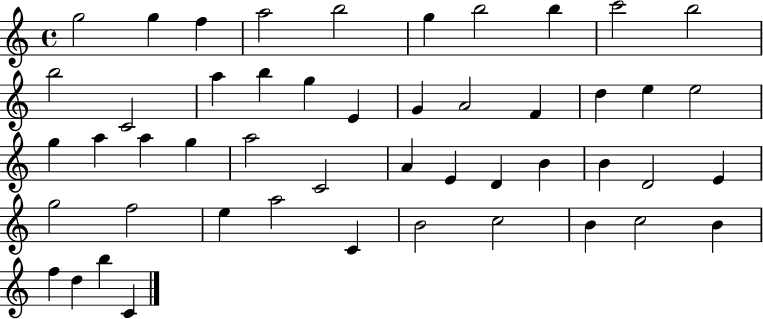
{
  \clef treble
  \time 4/4
  \defaultTimeSignature
  \key c \major
  g''2 g''4 f''4 | a''2 b''2 | g''4 b''2 b''4 | c'''2 b''2 | \break b''2 c'2 | a''4 b''4 g''4 e'4 | g'4 a'2 f'4 | d''4 e''4 e''2 | \break g''4 a''4 a''4 g''4 | a''2 c'2 | a'4 e'4 d'4 b'4 | b'4 d'2 e'4 | \break g''2 f''2 | e''4 a''2 c'4 | b'2 c''2 | b'4 c''2 b'4 | \break f''4 d''4 b''4 c'4 | \bar "|."
}